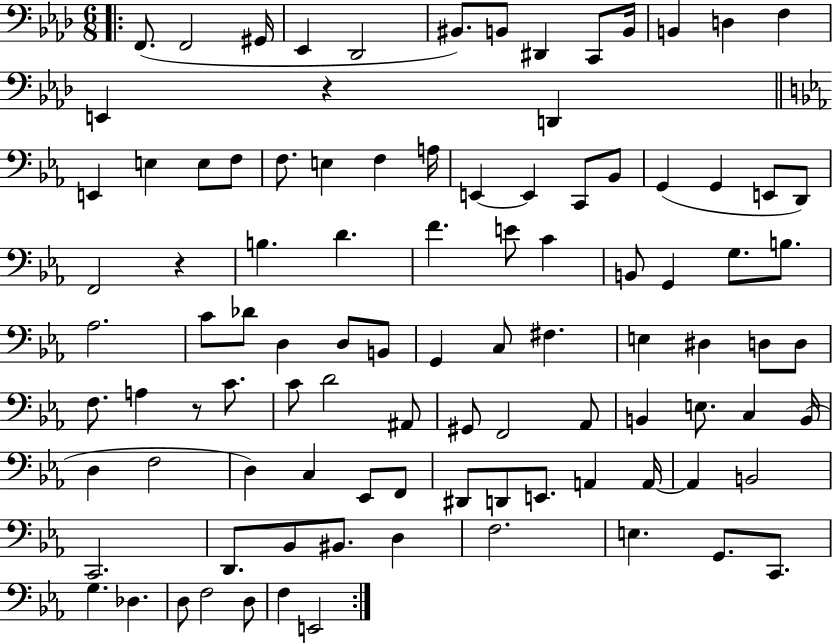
{
  \clef bass
  \numericTimeSignature
  \time 6/8
  \key aes \major
  \repeat volta 2 { \bar ".|:" f,8.( f,2 gis,16 | ees,4 des,2 | bis,8.) b,8 dis,4 c,8 b,16 | b,4 d4 f4 | \break e,4 r4 d,4 | \bar "||" \break \key ees \major e,4 e4 e8 f8 | f8. e4 f4 a16 | e,4~ e,4 c,8 bes,8 | g,4( g,4 e,8 d,8) | \break f,2 r4 | b4. d'4. | f'4. e'8 c'4 | b,8 g,4 g8. b8. | \break aes2. | c'8 des'8 d4 d8 b,8 | g,4 c8 fis4. | e4 dis4 d8 d8 | \break f8. a4 r8 c'8. | c'8 d'2 ais,8 | gis,8 f,2 aes,8 | b,4 e8. c4 b,16( | \break d4 f2 | d4) c4 ees,8 f,8 | dis,8 d,8 e,8. a,4 a,16~ | a,4 b,2 | \break c,2. | d,8. bes,8 bis,8. d4 | f2. | e4. g,8. c,8. | \break g4. des4. | d8 f2 d8 | f4 e,2 | }
}